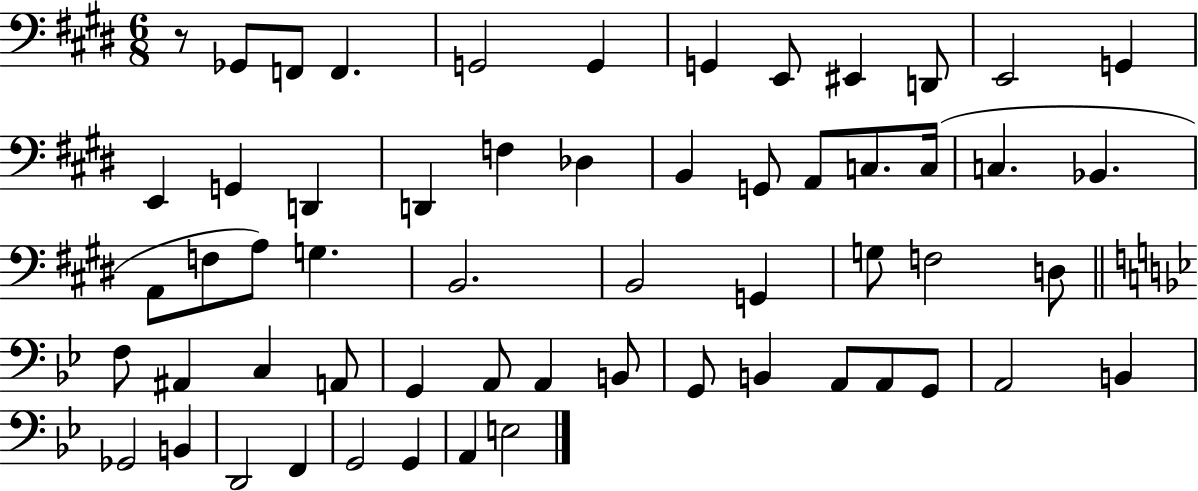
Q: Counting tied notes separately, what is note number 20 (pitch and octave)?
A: A2